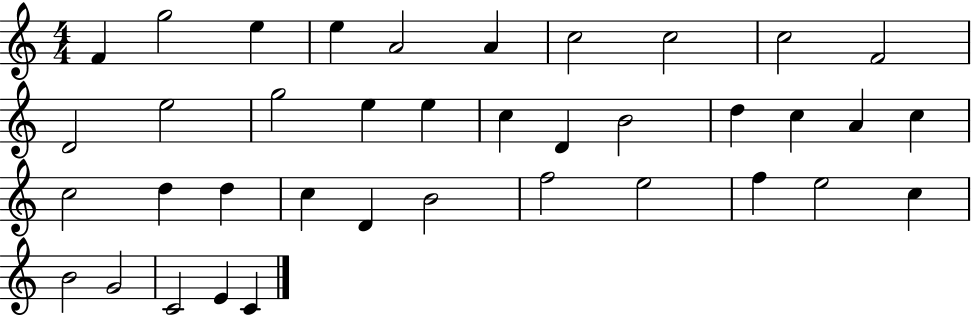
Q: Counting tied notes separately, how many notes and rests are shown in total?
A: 38